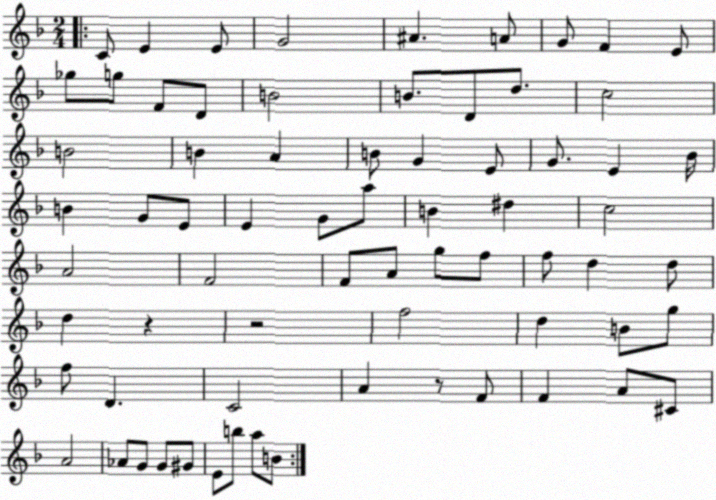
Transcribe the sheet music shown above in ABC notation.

X:1
T:
M:2/4
L:1/8
K:F
|: C E2 E | G4 | ^A3 =A | G F2 E |
_g =g F D | =B4 | =B3/2 D d3/2 | c4 |
=B4 | =B2 A2 | =B G2 E | G3/2 E2 B/2 |
=B2 G E | E2 G a | =B2 ^d2 | c4 |
A4 | F4 | F A g f | f d2 d |
d2 z2 | z4 | f4 | d2 =B g |
f D3 | C4 | A2 z F | F2 A ^C |
A4 | _A G G ^G | E =b a =B :|